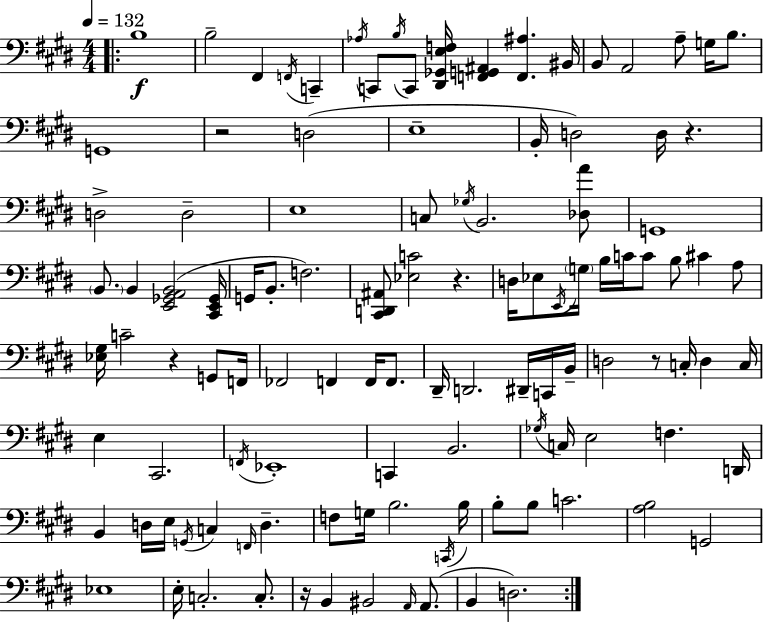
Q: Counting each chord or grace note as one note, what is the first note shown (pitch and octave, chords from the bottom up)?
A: B3